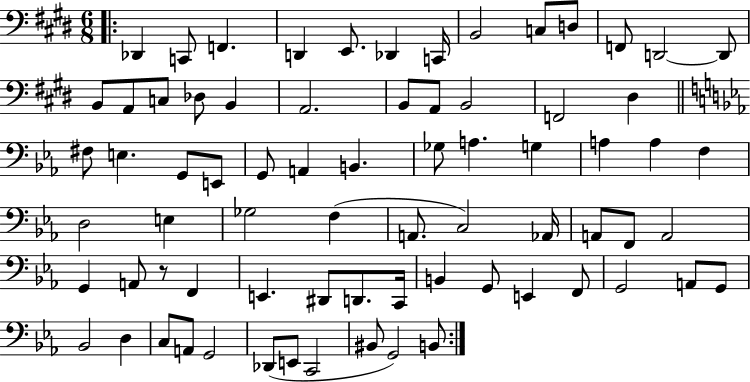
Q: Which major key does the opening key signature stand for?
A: E major